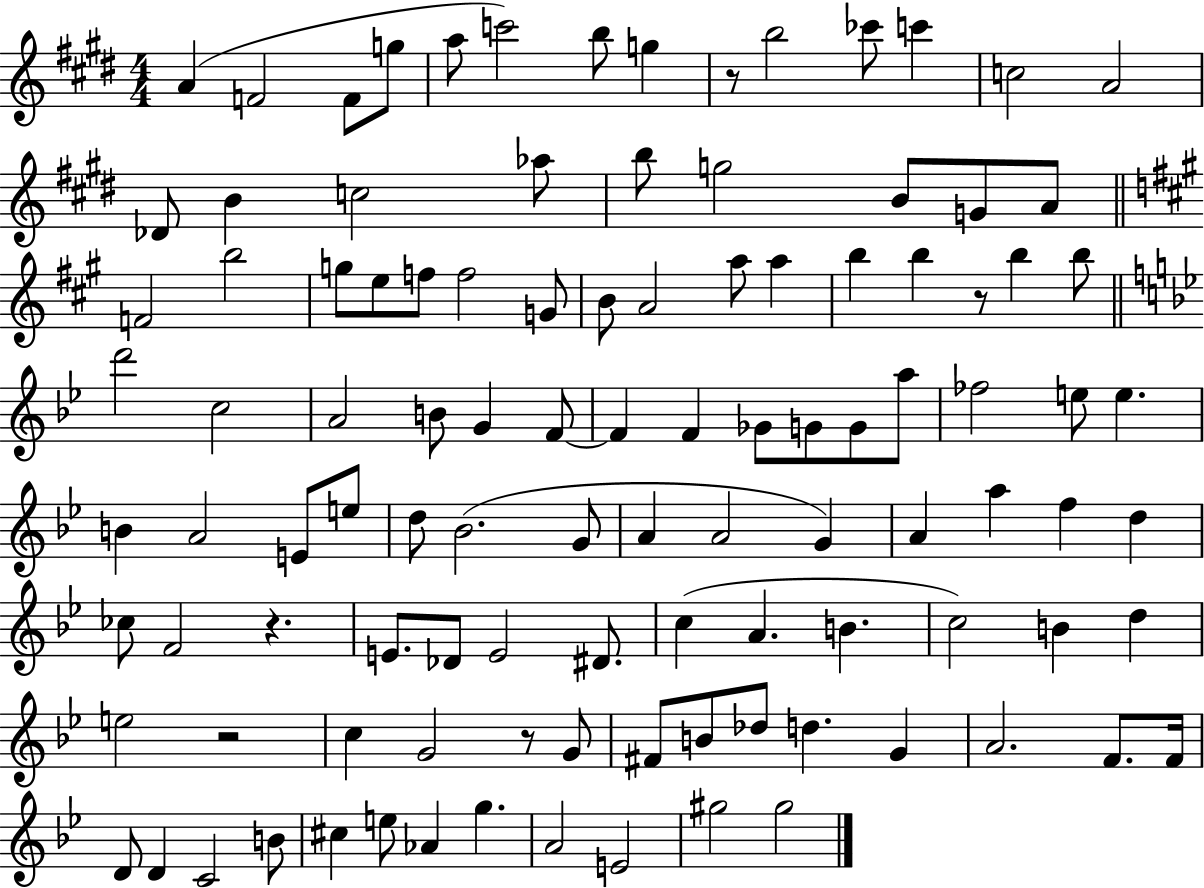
X:1
T:
M:4/4
L:1/8
K:E
(A2 =F4 =F =g | a =c'4) b =g2 | z b4 _c' =c'2 | =c4 A4 |
_D B2 =c4 _a | b =g4 B =G A ||
K:A
=F4 b4 | =g e =f =f4 =G | B A4 a a2 | b2 b2 z b2 b ||
K:Bb
d'4 c4 | A4 =B G2 F- | F2 F2 _G =G =G a | _f4 =e =e3 |
=B2 A4 =E =e | d (B6 G | A2 A4 G2) | A2 a2 f2 d2 |
_c F4 z3 | =E3/2 _D =E4 ^D3/2 | (c2 A3 =B3 | c4) =B2 d2 |
=e4 z4 | c2 G4 z G | ^F =B _d =d3 G2 | A6 F3/2 F/2 |
D D2 C4 =B | ^c2 =e _A2 g3 | A4 =E4 | ^g4 ^g4 |]